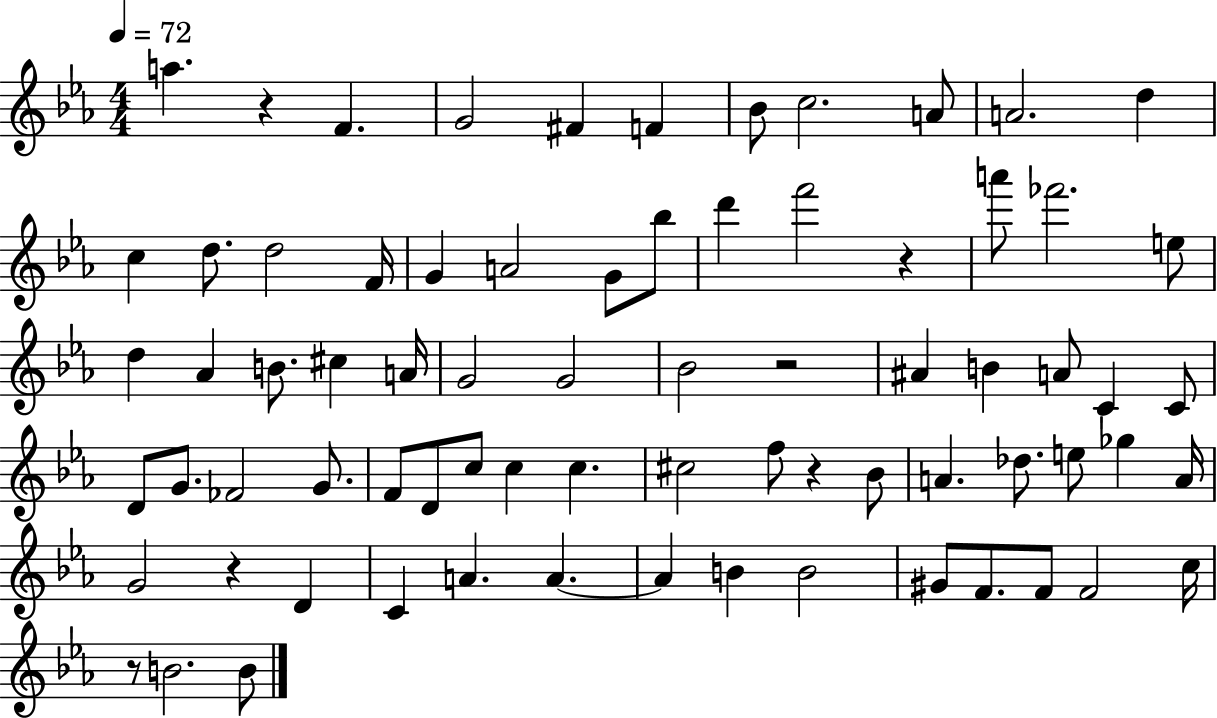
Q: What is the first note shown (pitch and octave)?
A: A5